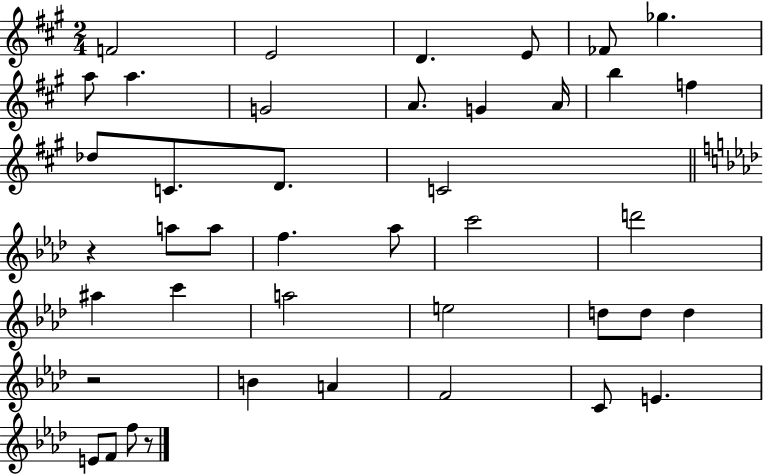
F4/h E4/h D4/q. E4/e Fb4/e Gb5/q. A5/e A5/q. G4/h A4/e. G4/q A4/s B5/q F5/q Db5/e C4/e. D4/e. C4/h R/q A5/e A5/e F5/q. Ab5/e C6/h D6/h A#5/q C6/q A5/h E5/h D5/e D5/e D5/q R/h B4/q A4/q F4/h C4/e E4/q. E4/e F4/e F5/e R/e